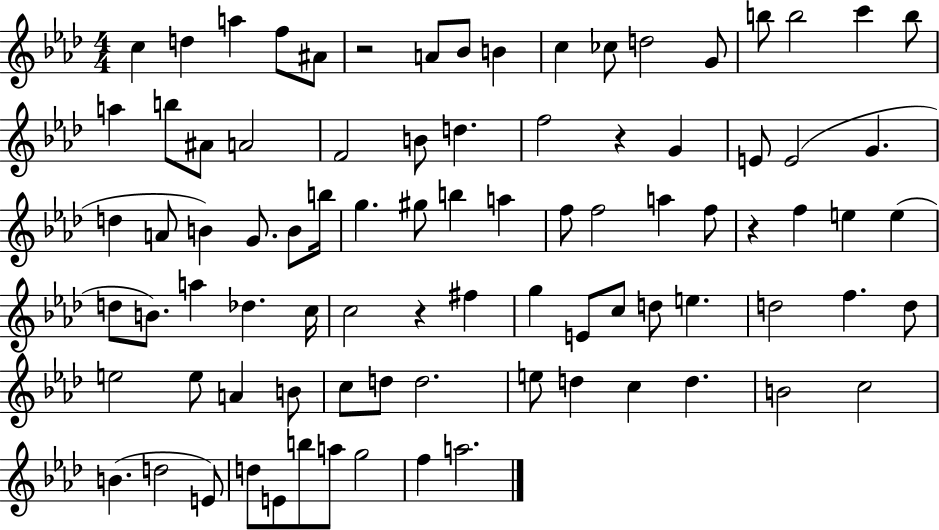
C5/q D5/q A5/q F5/e A#4/e R/h A4/e Bb4/e B4/q C5/q Cb5/e D5/h G4/e B5/e B5/h C6/q B5/e A5/q B5/e A#4/e A4/h F4/h B4/e D5/q. F5/h R/q G4/q E4/e E4/h G4/q. D5/q A4/e B4/q G4/e. B4/e B5/s G5/q. G#5/e B5/q A5/q F5/e F5/h A5/q F5/e R/q F5/q E5/q E5/q D5/e B4/e. A5/q Db5/q. C5/s C5/h R/q F#5/q G5/q E4/e C5/e D5/e E5/q. D5/h F5/q. D5/e E5/h E5/e A4/q B4/e C5/e D5/e D5/h. E5/e D5/q C5/q D5/q. B4/h C5/h B4/q. D5/h E4/e D5/e E4/e B5/e A5/e G5/h F5/q A5/h.